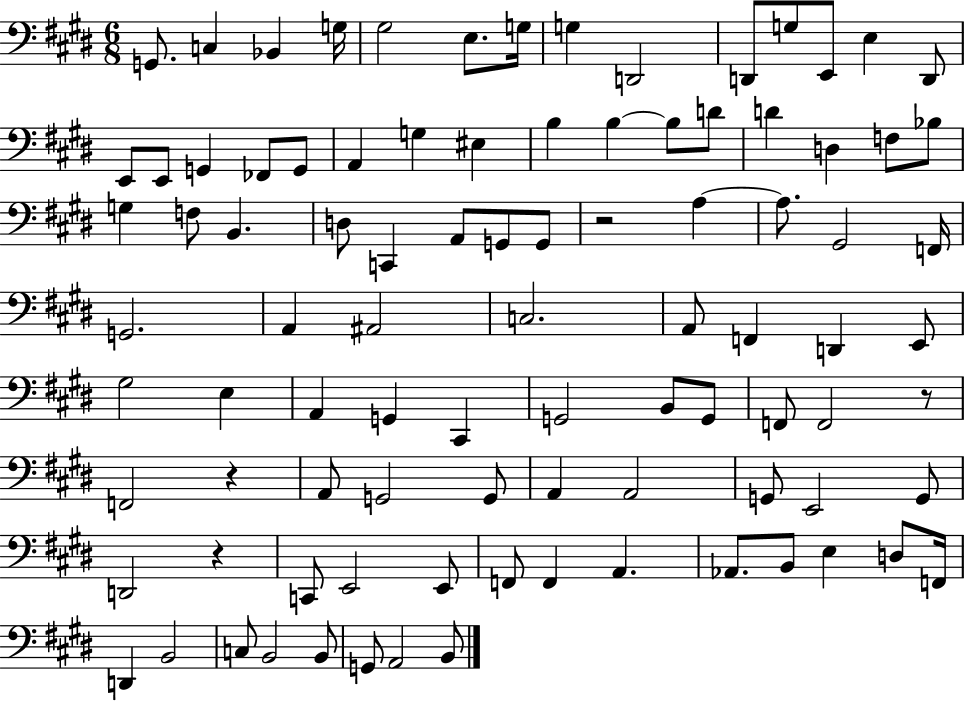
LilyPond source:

{
  \clef bass
  \numericTimeSignature
  \time 6/8
  \key e \major
  g,8. c4 bes,4 g16 | gis2 e8. g16 | g4 d,2 | d,8 g8 e,8 e4 d,8 | \break e,8 e,8 g,4 fes,8 g,8 | a,4 g4 eis4 | b4 b4~ b8 d'8 | d'4 d4 f8 bes8 | \break g4 f8 b,4. | d8 c,4 a,8 g,8 g,8 | r2 a4~ | a8. gis,2 f,16 | \break g,2. | a,4 ais,2 | c2. | a,8 f,4 d,4 e,8 | \break gis2 e4 | a,4 g,4 cis,4 | g,2 b,8 g,8 | f,8 f,2 r8 | \break f,2 r4 | a,8 g,2 g,8 | a,4 a,2 | g,8 e,2 g,8 | \break d,2 r4 | c,8 e,2 e,8 | f,8 f,4 a,4. | aes,8. b,8 e4 d8 f,16 | \break d,4 b,2 | c8 b,2 b,8 | g,8 a,2 b,8 | \bar "|."
}